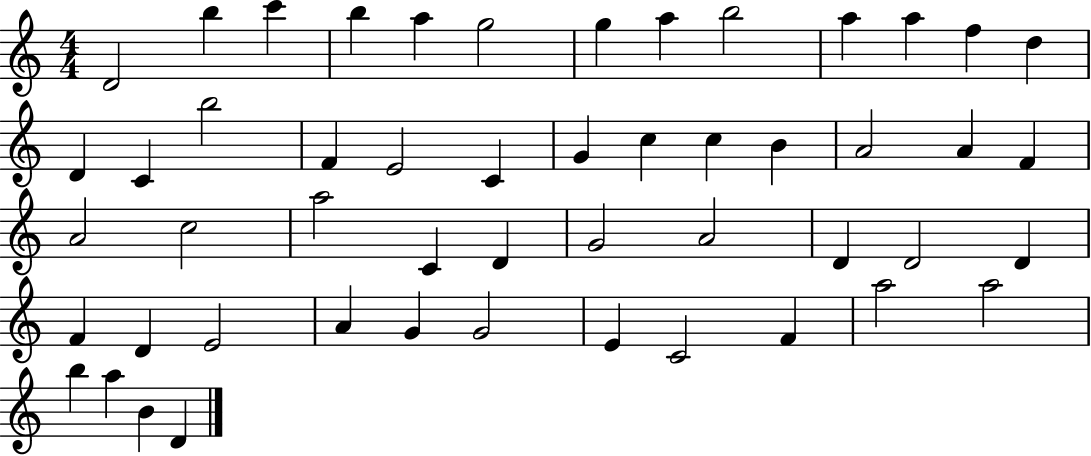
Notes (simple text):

D4/h B5/q C6/q B5/q A5/q G5/h G5/q A5/q B5/h A5/q A5/q F5/q D5/q D4/q C4/q B5/h F4/q E4/h C4/q G4/q C5/q C5/q B4/q A4/h A4/q F4/q A4/h C5/h A5/h C4/q D4/q G4/h A4/h D4/q D4/h D4/q F4/q D4/q E4/h A4/q G4/q G4/h E4/q C4/h F4/q A5/h A5/h B5/q A5/q B4/q D4/q